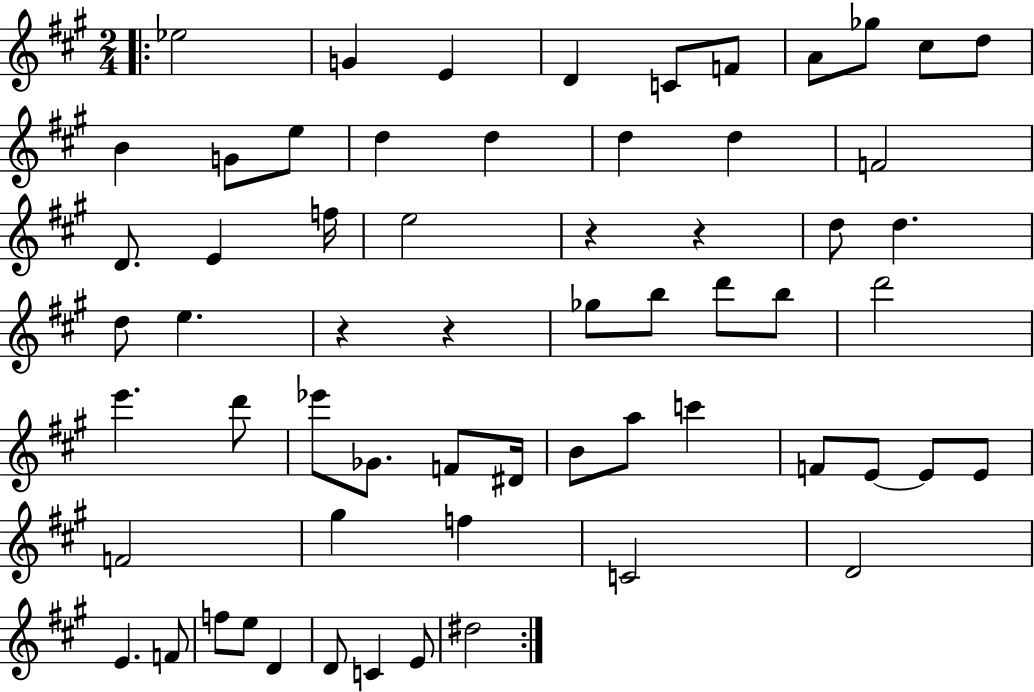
X:1
T:
M:2/4
L:1/8
K:A
|: _e4 | =G2 E2 | D2 =C =F | A _g c d |
B2 =G e | d2 d2 | d2 d2 | =F4 |
D3/2 E2 =f/2 | e4 | z2 z2 | d d3 |
d e3 | z2 z2 | _g b d' b | d'4 |
e'3 d' | _e' _G3/2 =F ^D/2 | B a =c'2 | =F E- E E |
=F4 | g2 =f2 | =C4 | D4 |
E3 =F | =f e D2 | D =C2 E | ^d4 :|